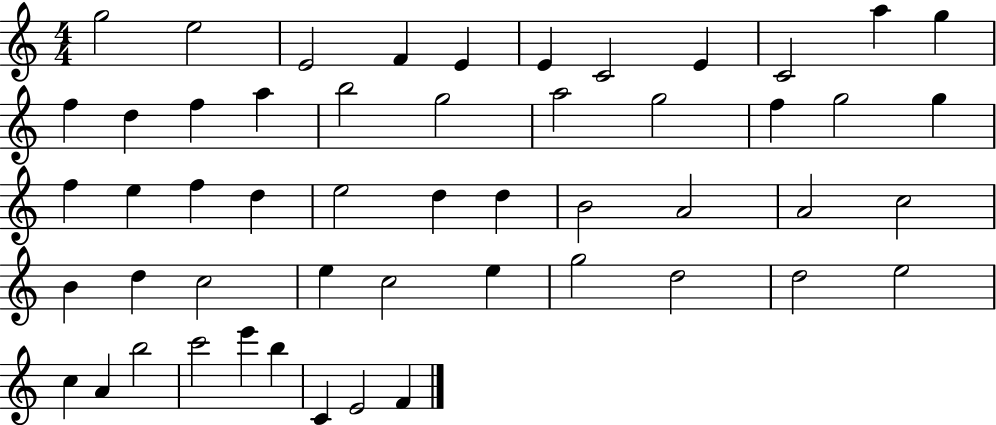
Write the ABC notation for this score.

X:1
T:
M:4/4
L:1/8
K:C
g4 e4 | E4 F2 E2 | E2 C4 E2 | C4 a2 g2 |
f2 d2 f2 a2 | b4 g4 | a4 g4 | f2 g4 g2 |
f2 e2 f2 d2 | e4 d2 d2 | B4 A4 | A4 c4 |
B2 d2 c4 | e2 c4 e2 | g4 d4 | d4 e4 |
c2 A2 b4 | c'4 e'2 b2 | C2 E4 F2 |]